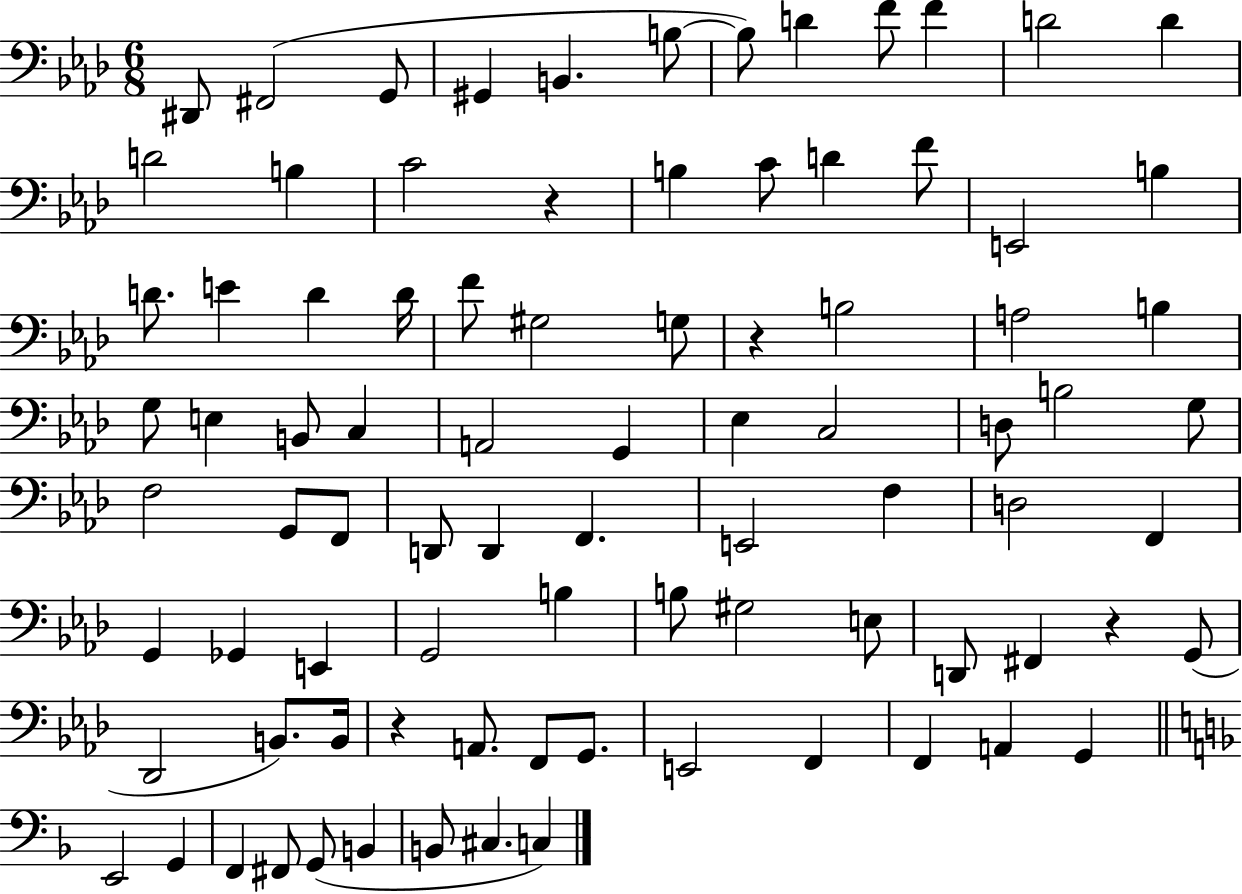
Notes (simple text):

D#2/e F#2/h G2/e G#2/q B2/q. B3/e B3/e D4/q F4/e F4/q D4/h D4/q D4/h B3/q C4/h R/q B3/q C4/e D4/q F4/e E2/h B3/q D4/e. E4/q D4/q D4/s F4/e G#3/h G3/e R/q B3/h A3/h B3/q G3/e E3/q B2/e C3/q A2/h G2/q Eb3/q C3/h D3/e B3/h G3/e F3/h G2/e F2/e D2/e D2/q F2/q. E2/h F3/q D3/h F2/q G2/q Gb2/q E2/q G2/h B3/q B3/e G#3/h E3/e D2/e F#2/q R/q G2/e Db2/h B2/e. B2/s R/q A2/e. F2/e G2/e. E2/h F2/q F2/q A2/q G2/q E2/h G2/q F2/q F#2/e G2/e B2/q B2/e C#3/q. C3/q